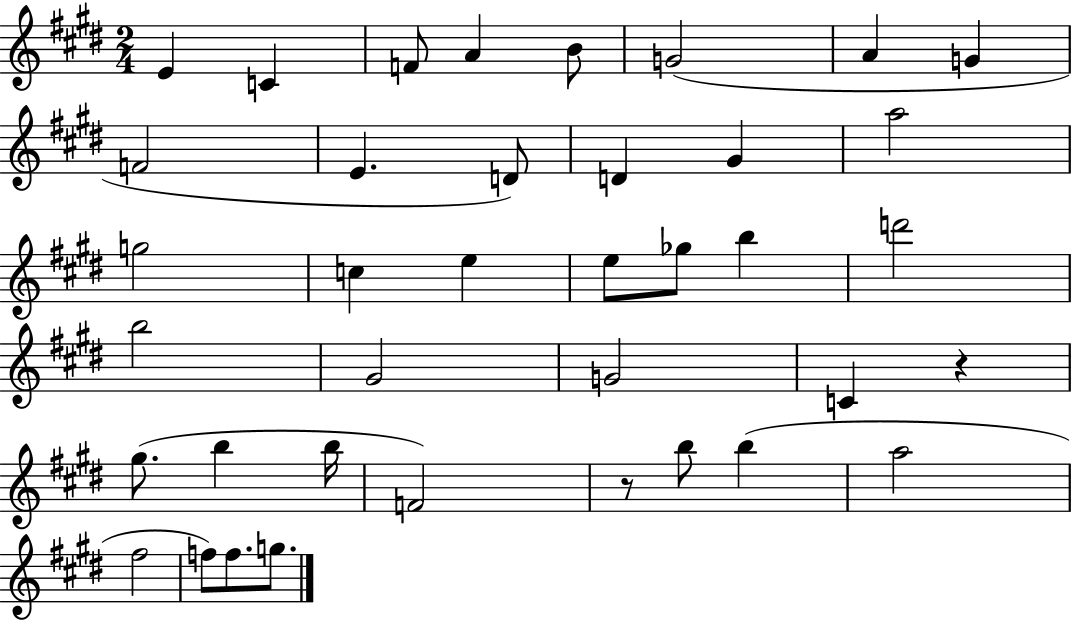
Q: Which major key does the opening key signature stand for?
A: E major